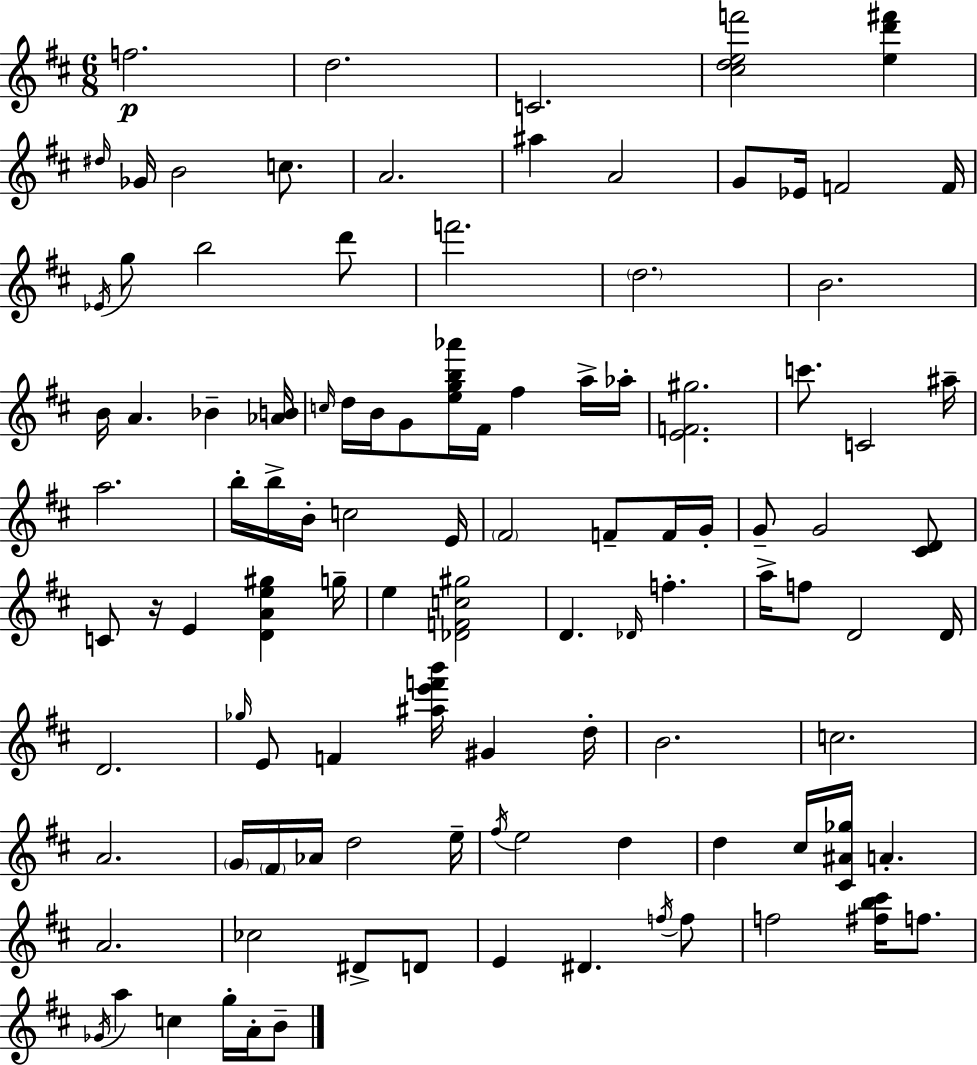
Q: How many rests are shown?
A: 1